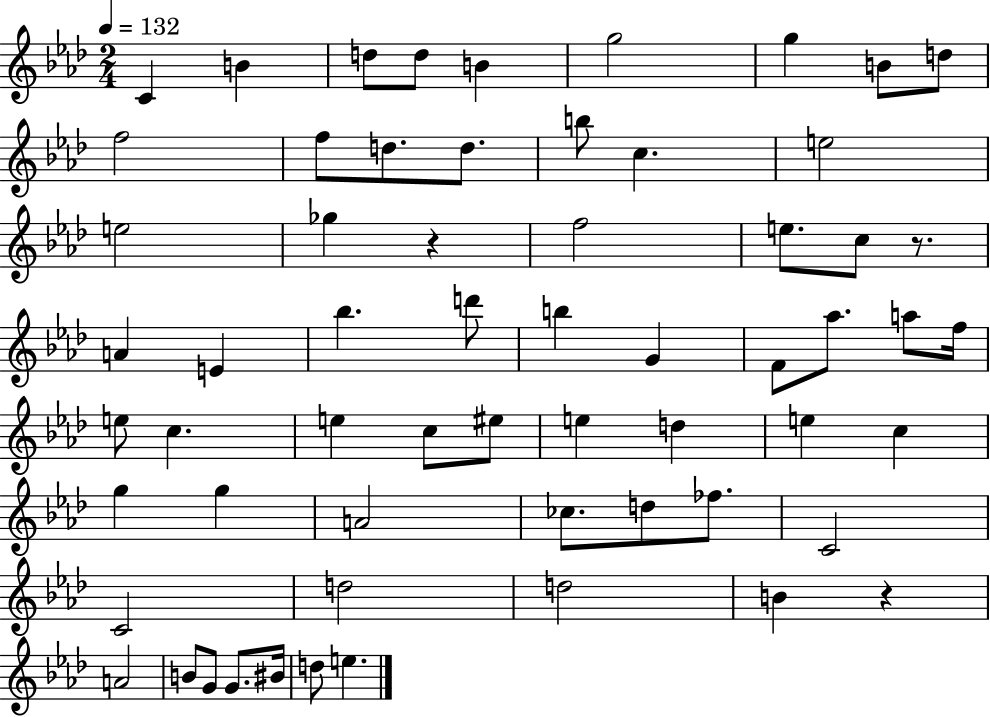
{
  \clef treble
  \numericTimeSignature
  \time 2/4
  \key aes \major
  \tempo 4 = 132
  c'4 b'4 | d''8 d''8 b'4 | g''2 | g''4 b'8 d''8 | \break f''2 | f''8 d''8. d''8. | b''8 c''4. | e''2 | \break e''2 | ges''4 r4 | f''2 | e''8. c''8 r8. | \break a'4 e'4 | bes''4. d'''8 | b''4 g'4 | f'8 aes''8. a''8 f''16 | \break e''8 c''4. | e''4 c''8 eis''8 | e''4 d''4 | e''4 c''4 | \break g''4 g''4 | a'2 | ces''8. d''8 fes''8. | c'2 | \break c'2 | d''2 | d''2 | b'4 r4 | \break a'2 | b'8 g'8 g'8. bis'16 | d''8 e''4. | \bar "|."
}